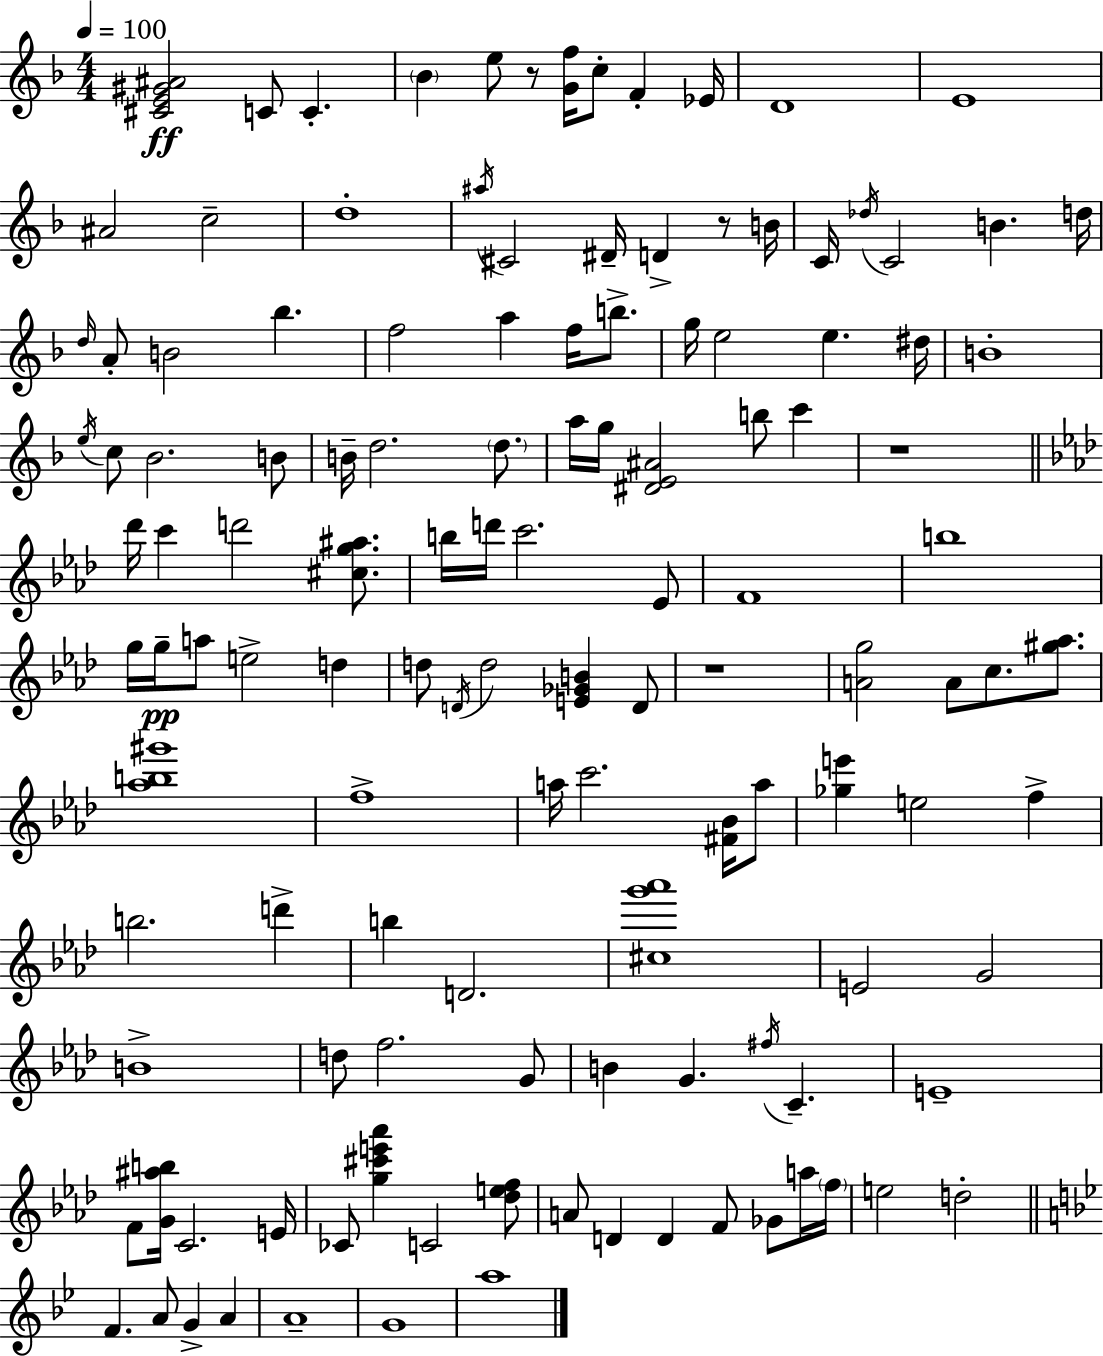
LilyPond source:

{
  \clef treble
  \numericTimeSignature
  \time 4/4
  \key f \major
  \tempo 4 = 100
  <cis' e' gis' ais'>2\ff c'8 c'4.-. | \parenthesize bes'4 e''8 r8 <g' f''>16 c''8-. f'4-. ees'16 | d'1 | e'1 | \break ais'2 c''2-- | d''1-. | \acciaccatura { ais''16 } cis'2 dis'16-- d'4-> r8 b'16 | c'16 \acciaccatura { des''16 } c'2 b'4. d''16 | \break \grace { d''16 } a'8-. b'2 bes''4. | f''2 a''4 f''16 b''8.-> | g''16 e''2 e''4. dis''16 | b'1-. | \break \acciaccatura { e''16 } c''8 bes'2. b'8 | b'16-- d''2. \parenthesize d''8. | a''16 g''16 <dis' e' ais'>2 b''8 c'''4 | r1 | \break \bar "||" \break \key aes \major des'''16 c'''4 d'''2 <cis'' g'' ais''>8. | b''16 d'''16 c'''2. ees'8 | f'1 | b''1 | \break g''16 g''16--\pp a''8 e''2-> d''4 | d''8 \acciaccatura { d'16 } d''2 <e' ges' b'>4 d'8 | r1 | <a' g''>2 a'8 c''8. <gis'' aes''>8. | \break <aes'' b'' gis'''>1 | f''1-> | a''16 c'''2. <fis' bes'>16 a''8 | <ges'' e'''>4 e''2 f''4-> | \break b''2. d'''4-> | b''4 d'2. | <cis'' g''' aes'''>1 | e'2 g'2 | \break b'1-> | d''8 f''2. g'8 | b'4 g'4. \acciaccatura { fis''16 } c'4.-- | e'1-- | \break f'8 <g' ais'' b''>16 c'2. e'16 | ces'8 <g'' cis''' e''' aes'''>4 c'2 <des'' e'' f''>8 | a'8 d'4 d'4 f'8 ges'8 a''16 \parenthesize f''16 | e''2 d''2-. | \break \bar "||" \break \key g \minor f'4. a'8 g'4-> a'4 | a'1-- | g'1 | a''1 | \break \bar "|."
}